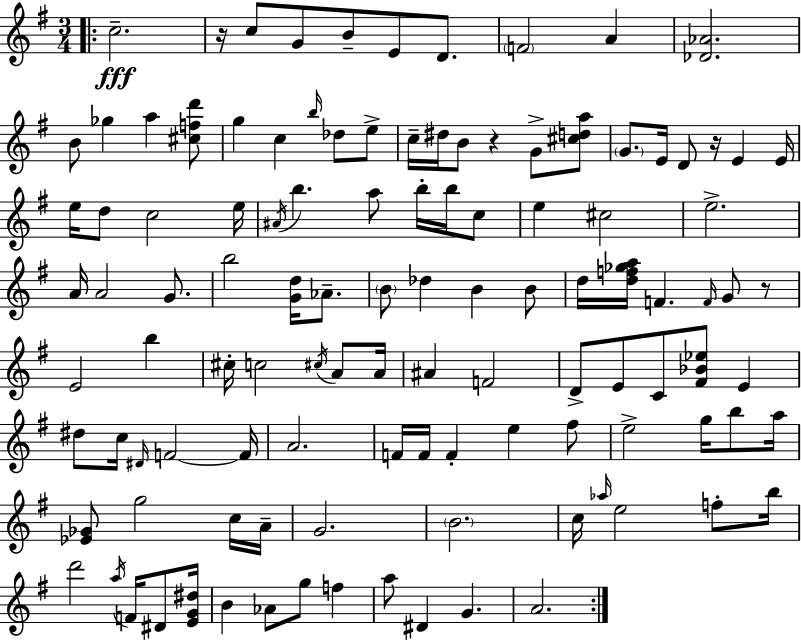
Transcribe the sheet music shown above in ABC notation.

X:1
T:
M:3/4
L:1/8
K:Em
|: !fff!!tenuto!c6 | z/2 c G !tenuto!B E D3/2 | =F4 A2 | [_D_A]6 |
B _g2 a2 [^c=fd'] | g2 c2 {b/2} _d !accent!e | !tenuto!c/2 ^d/2 B z2 !accent!G [^c=da] | G3/2 E/2 D z/2 E2 E/2 |
e/2 d c4 e/2 | {/^A/2} b3 =a .b/2 b/2 c | e2 ^c4 | !accent!e6 |
A/2 A4 G3/2 | b4 [Gd]/2 !tenuto!_A3/2 | B _d2 B2 B | d/2 [d=f_ga]/2 =F3 {=F/2} =G z |
E4 b2 | .^c/2 =c4 {/^c/2} A A/2 | ^A2 =F4 | !accent!D E C [F_B_e] =E2 |
^d c/2 {^D/2} =F4- =F/2 | A6 | =F/2 =F/2 .=F2 e2 ^f | !accent!e4 g/2 b a/2 |
[_E_G] =g4 c/2 !tenuto!A/2 | G6 | B6 | c/2 {_a/2} e4 .=f b/2 |
d'4 {/a/2} =F/2 ^D [EG^d]/2 | B2 _A g =f2 | a ^D2 G3 | A6 :|